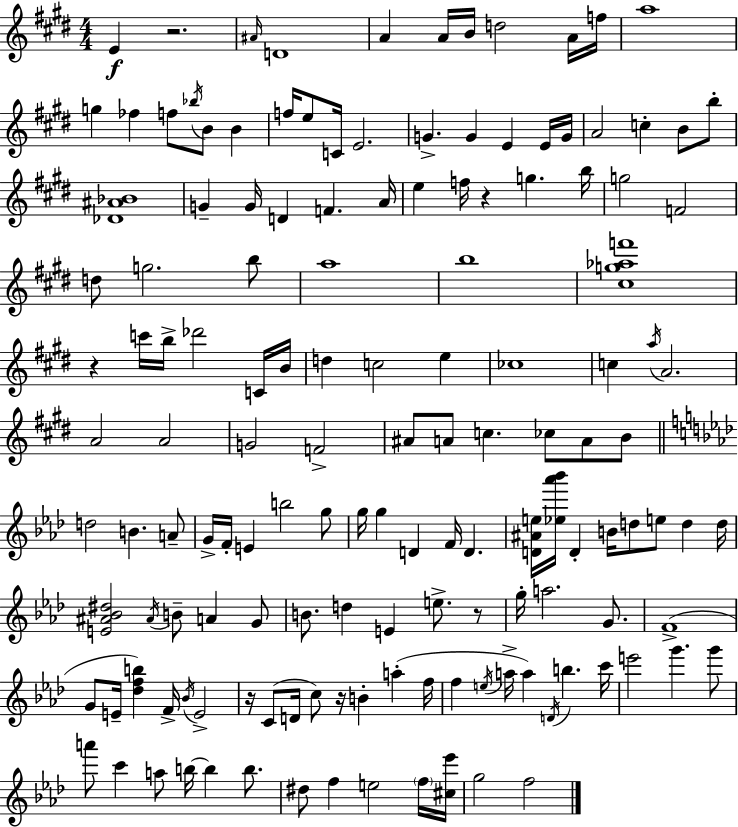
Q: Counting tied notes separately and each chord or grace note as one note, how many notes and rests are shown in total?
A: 144